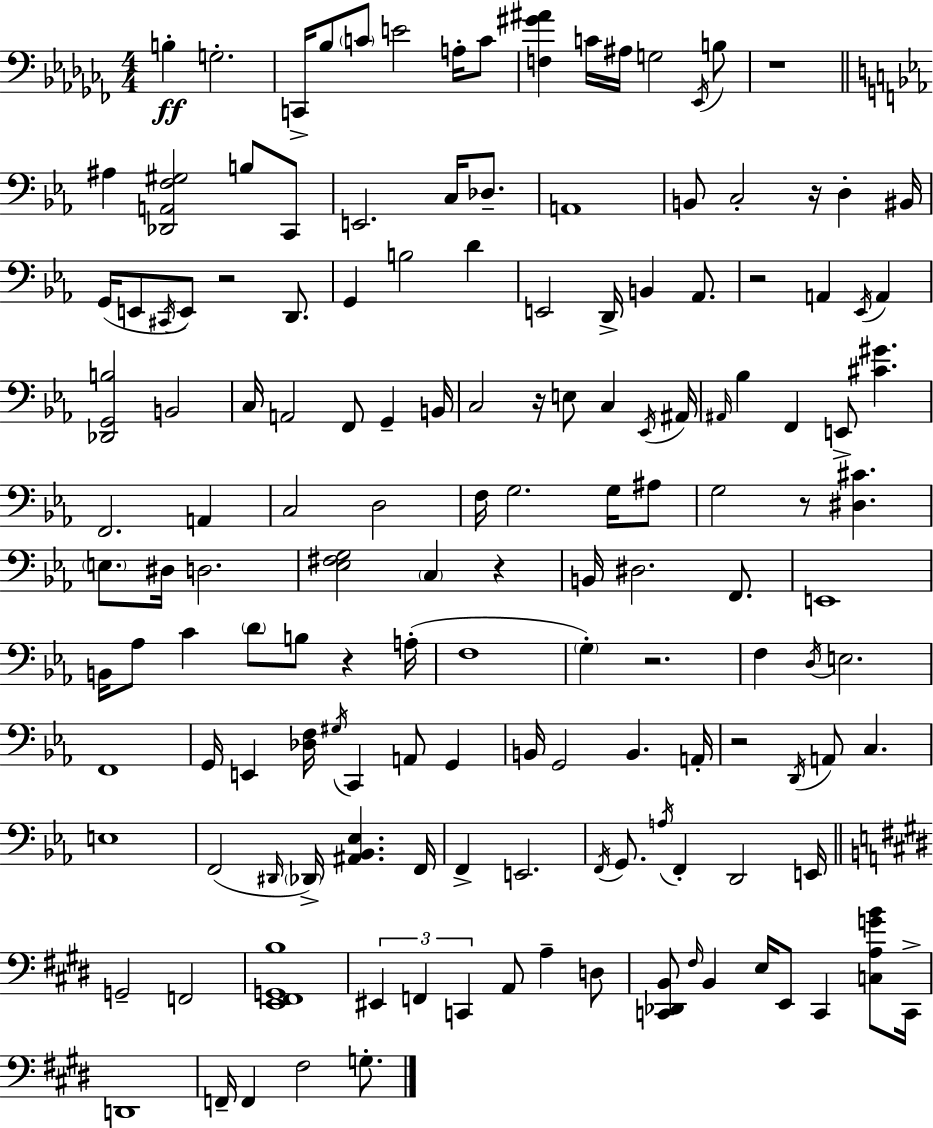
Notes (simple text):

B3/q G3/h. C2/s Bb3/e C4/e E4/h A3/s C4/e [F3,G#4,A#4]/q C4/s A#3/s G3/h {Eb2/s} B3/e R/w A#3/q [Db2,A2,F3,G#3]/h B3/e C2/e E2/h. C3/s Db3/e. A2/w B2/e C3/h R/s D3/q B#2/s G2/s E2/e {C#2/s} E2/e R/h D2/e. G2/q B3/h D4/q E2/h D2/s B2/q Ab2/e. R/h A2/q {Eb2/s} A2/q [Db2,G2,B3]/h B2/h C3/s A2/h F2/e G2/q B2/s C3/h R/s E3/e C3/q {Eb2/s} A#2/s {A#2/s} Bb3/q F2/q E2/e [C#4,G#4]/q. F2/h. A2/q C3/h D3/h F3/s G3/h. G3/s A#3/e G3/h R/e [D#3,C#4]/q. E3/e. D#3/s D3/h. [Eb3,F#3,G3]/h C3/q R/q B2/s D#3/h. F2/e. E2/w B2/s Ab3/e C4/q D4/e B3/e R/q A3/s F3/w G3/q R/h. F3/q {D3/s} E3/h. F2/w G2/s E2/q [Db3,F3]/s {G#3/s} C2/q A2/e G2/q B2/s G2/h B2/q. A2/s R/h {D2/s} A2/e C3/q. E3/w F2/h {D#2/s} Db2/s [A#2,Bb2,Eb3]/q. F2/s F2/q E2/h. {F2/s} G2/e. {A3/s} F2/q D2/h E2/s G2/h F2/h [E2,F#2,G2,B3]/w 3(E#2/q F2/q C2/q) A2/e A3/q D3/e [C2,Db2,B2]/e {F#3/s} B2/q E3/s E2/e C2/q [C3,A3,G4,B4]/e C2/s D2/w F2/s F2/q F#3/h G3/e.